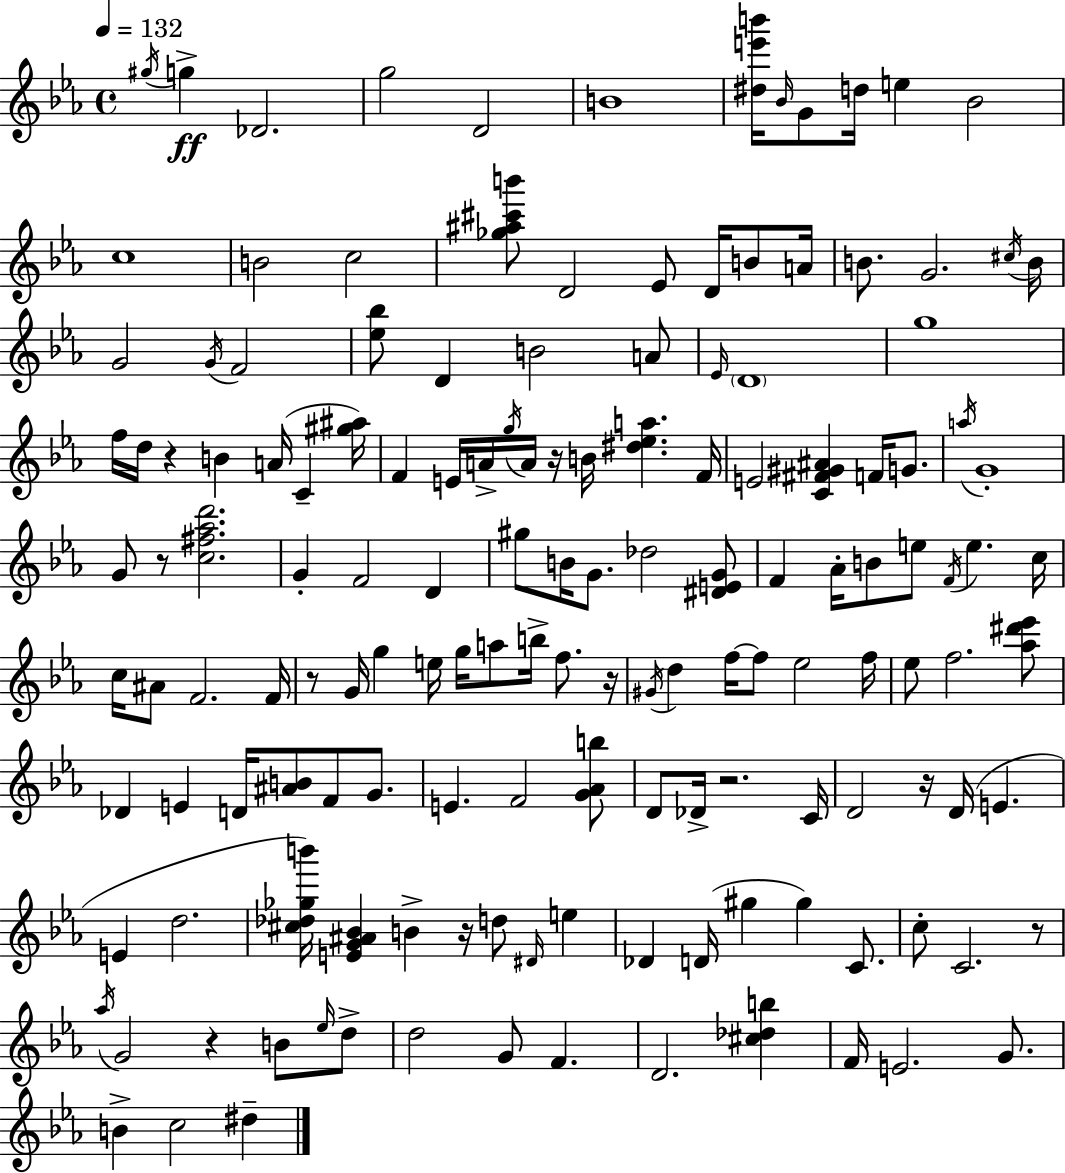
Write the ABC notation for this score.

X:1
T:
M:C
L:1/8
Q:1/4=132
K:Eb
{/^g/2} !ff!!accent!=g2 _D6 | g4 D4 | =B8 | [^d=e'=b']/2 {_B/2} G =d/2 =e2 _B4 |
c8 | =B4 c4 | [_g^a^c'=b'] D4 E D/2 =B =A/2 | =B3/2 G6 {/^c/2} =B/2 |
G4 {/G/2} F4 | [eb] D2 =B4 =A | {E/2} D8 | g8 |
f/2 d/2 z2 =B2 (=A/2 !tenuto!C2 [^g^a]/2) | F2 =E/2 !accent!=A/2 {/g/2} =A/2 z/2 =B/2 [^d_e=a]3 F/2 | =E4 [C^F^G^A]2 =F/2 =G3/2 | {/=a/2} .G8 |
G z [c^fad']6 | .G2 F4 D2 | ^g =B/2 =G3/2 _d4 [^D=E=G] | F2 .A/2 =B =e {/F/2} =e3 c/2 |
c/2 ^A F6 F/2 | z G/2 g2 =e/2 g/2 =a !accent!=b/2 f3/2 z/2 | {/^G/2} d2 f/2- f e4 f/2 | e f6 [a^d'e'] |
_D2 =E2 =D/2 [^A=B] F G3/2 | =E3 F4 [GA=b] | D !accent!_D/2 z6 C/2 | D4 z/2 (D/2 =E3 |
=E2 d6 | [^c_d_g=b']/2) [=E=G^A_B]2 !accent!=B2 z/2 =d {^D/2} =e2 | _D2 (=D/2 ^g2 ^g2) C3/2 | .c C6 z |
{/a/2} G4 z2 =B {e/2} !accent!d | d4 G F3 | D6 [^c_d=b]2 | F/2 =E6 G3/2 |
!accent!=B2 c4 !tenuto!^d2 |]